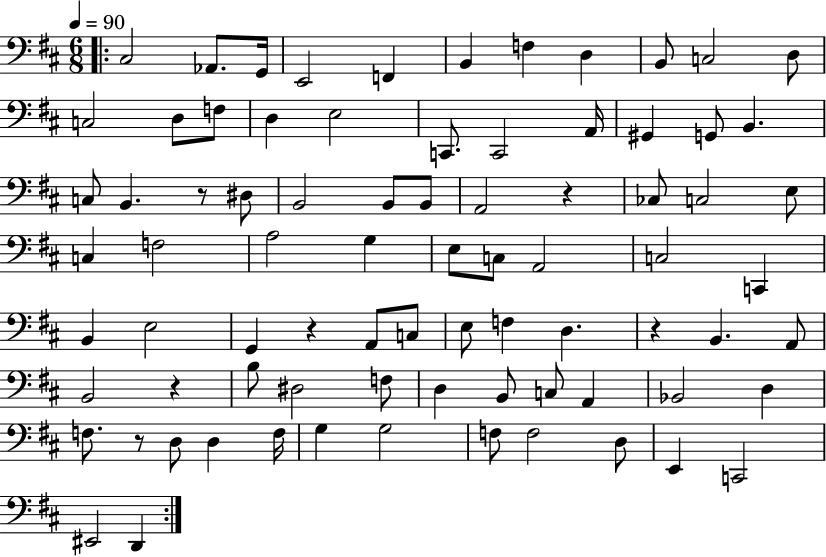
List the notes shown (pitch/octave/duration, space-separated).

C#3/h Ab2/e. G2/s E2/h F2/q B2/q F3/q D3/q B2/e C3/h D3/e C3/h D3/e F3/e D3/q E3/h C2/e. C2/h A2/s G#2/q G2/e B2/q. C3/e B2/q. R/e D#3/e B2/h B2/e B2/e A2/h R/q Cb3/e C3/h E3/e C3/q F3/h A3/h G3/q E3/e C3/e A2/h C3/h C2/q B2/q E3/h G2/q R/q A2/e C3/e E3/e F3/q D3/q. R/q B2/q. A2/e B2/h R/q B3/e D#3/h F3/e D3/q B2/e C3/e A2/q Bb2/h D3/q F3/e. R/e D3/e D3/q F3/s G3/q G3/h F3/e F3/h D3/e E2/q C2/h E#2/h D2/q